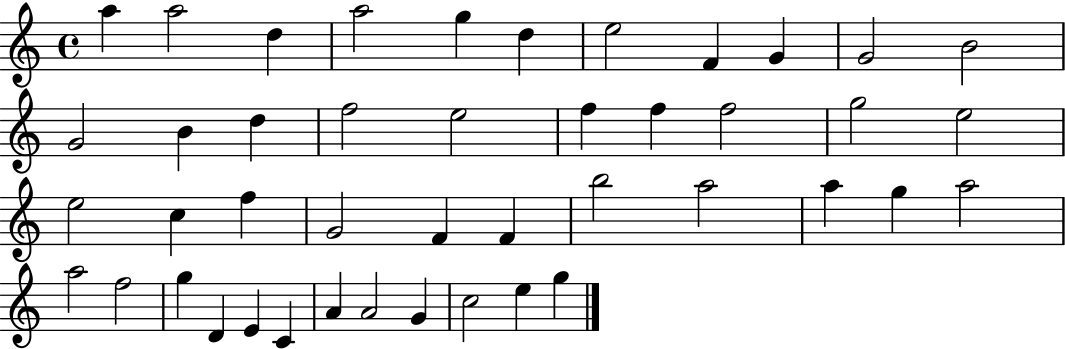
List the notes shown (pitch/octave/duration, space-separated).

A5/q A5/h D5/q A5/h G5/q D5/q E5/h F4/q G4/q G4/h B4/h G4/h B4/q D5/q F5/h E5/h F5/q F5/q F5/h G5/h E5/h E5/h C5/q F5/q G4/h F4/q F4/q B5/h A5/h A5/q G5/q A5/h A5/h F5/h G5/q D4/q E4/q C4/q A4/q A4/h G4/q C5/h E5/q G5/q